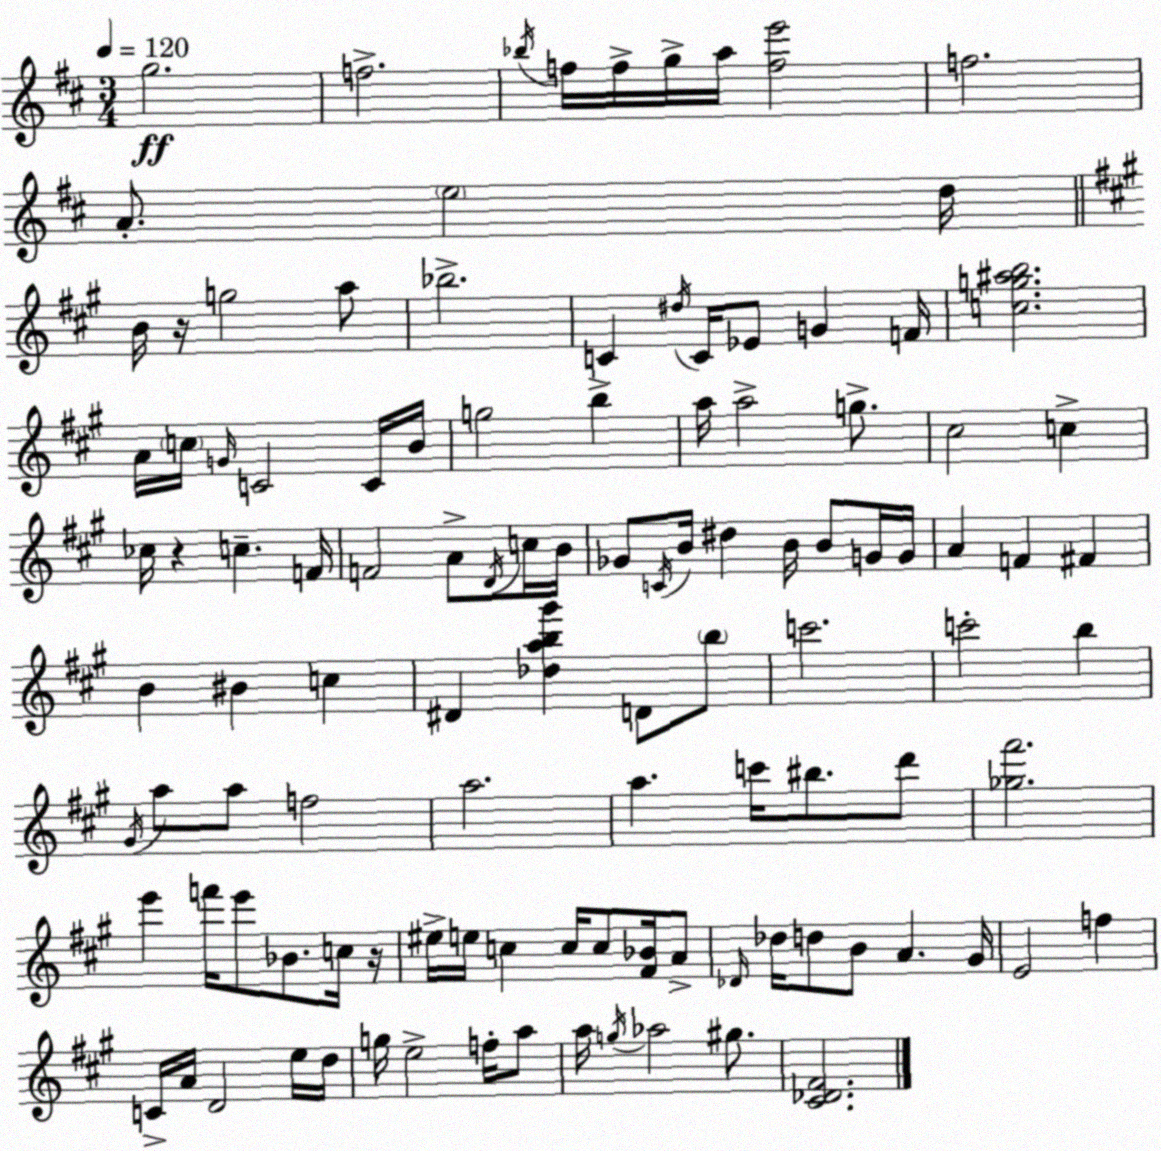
X:1
T:
M:3/4
L:1/8
Q:1/4=120
K:D
!ff!g6 | !accent!=f6 | {/_b/2} =f/2 !accent!=f/2 !accent!g/2 a/2 [=fe']4 | =f6 |
.A3/2 e4 d/2 ||
K:A
B/2 z/2 =g4 a | !accent!_b6 | =C2 {/^d/2} =C/2 _E =G2 =F/2 | [=c=g^ab]6 |
A/2 =c/2 {=G/2} =C4 =C/2 B/2 | =g4 !accent!b2 | a/2 !accent!a4 !accent!=g3/2 | c4 !accent!=c2 |
_c/2 z2 !tenuto!=c3 =F/2 | =F4 !accent!A {/D/2} =c/2 B/2 | _G {/=C/2} B/2 ^d2 B/2 B =G/2 =G/2 | A2 =F2 ^F2 |
B2 ^B2 =c2 | ^D2 [_dabg']2 =D b | =c'6 | .=c'4 b2 |
{/G/2} a a =f4 | a6 | a3 =c'/2 ^b3/2 d' | [_gf']6 |
e'2 =f'/2 e' _B3/2 =c/2 z/2 | !accent!^e/2 =e/2 =c2 =c/2 =c [F_B]/2 !accent!A | {_D/2} _d/2 =d B A3 G/2 | E4 =f2 |
!accent!=C/2 A/2 D4 e/2 d/2 | =g/2 !accent!e4 .=f/2 a | a/2 {/=g/2} _a4 ^g3/2 | [C_DF]6 |]